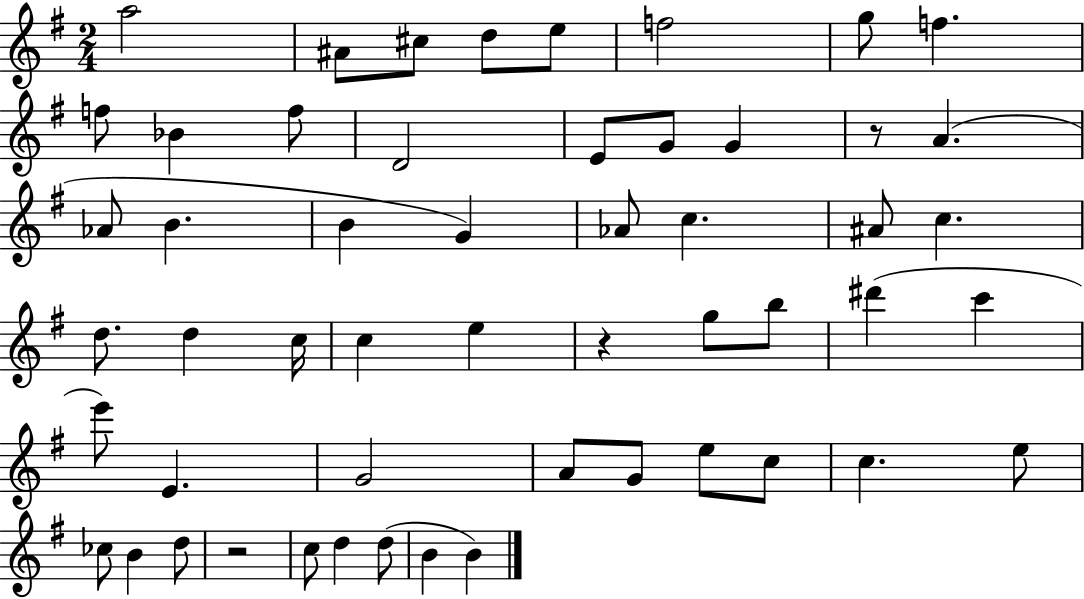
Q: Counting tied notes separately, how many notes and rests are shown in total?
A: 53